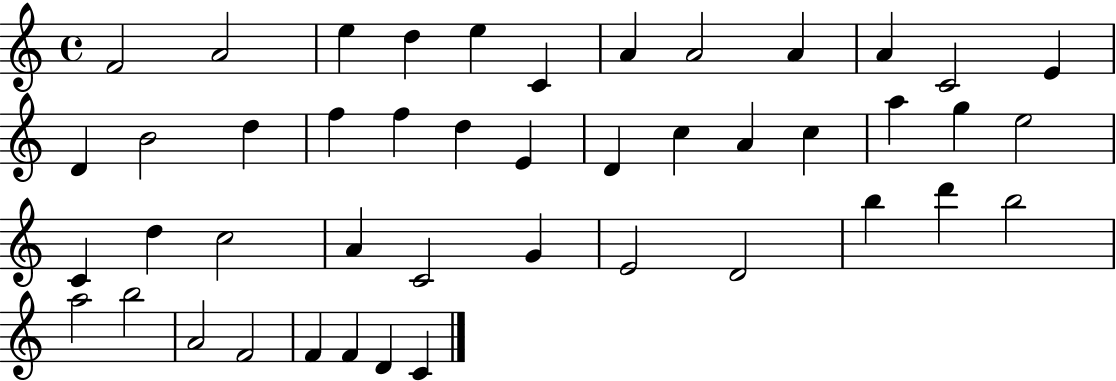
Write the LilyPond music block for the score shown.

{
  \clef treble
  \time 4/4
  \defaultTimeSignature
  \key c \major
  f'2 a'2 | e''4 d''4 e''4 c'4 | a'4 a'2 a'4 | a'4 c'2 e'4 | \break d'4 b'2 d''4 | f''4 f''4 d''4 e'4 | d'4 c''4 a'4 c''4 | a''4 g''4 e''2 | \break c'4 d''4 c''2 | a'4 c'2 g'4 | e'2 d'2 | b''4 d'''4 b''2 | \break a''2 b''2 | a'2 f'2 | f'4 f'4 d'4 c'4 | \bar "|."
}